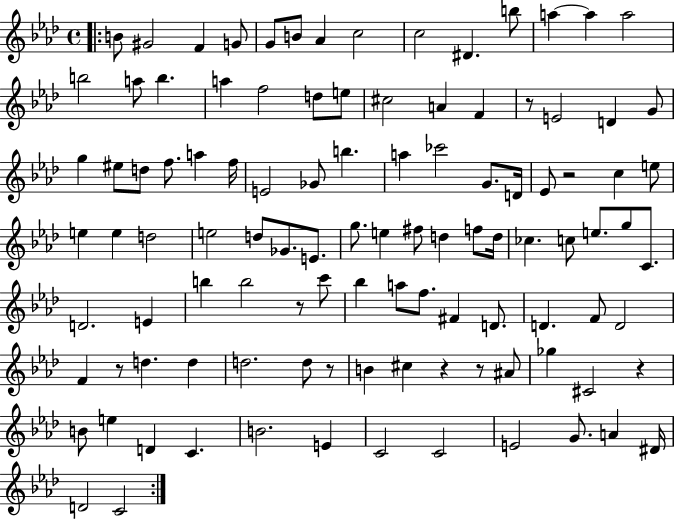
{
  \clef treble
  \time 4/4
  \defaultTimeSignature
  \key aes \major
  \repeat volta 2 { \bar ".|:" b'8 gis'2 f'4 g'8 | g'8 b'8 aes'4 c''2 | c''2 dis'4. b''8 | a''4~ a''4 a''2 | \break b''2 a''8 b''4. | a''4 f''2 d''8 e''8 | cis''2 a'4 f'4 | r8 e'2 d'4 g'8 | \break g''4 eis''8 d''8 f''8. a''4 f''16 | e'2 ges'8 b''4. | a''4 ces'''2 g'8. d'16 | ees'8 r2 c''4 e''8 | \break e''4 e''4 d''2 | e''2 d''8 ges'8. e'8. | g''8. e''4 fis''8 d''4 f''8 d''16 | ces''4. c''8 e''8. g''8 c'8. | \break d'2. e'4 | b''4 b''2 r8 c'''8 | bes''4 a''8 f''8. fis'4 d'8. | d'4. f'8 d'2 | \break f'4 r8 d''4. d''4 | d''2. d''8 r8 | b'4 cis''4 r4 r8 ais'8 | ges''4 cis'2 r4 | \break b'8 e''4 d'4 c'4. | b'2. e'4 | c'2 c'2 | e'2 g'8. a'4 dis'16 | \break d'2 c'2 | }
}